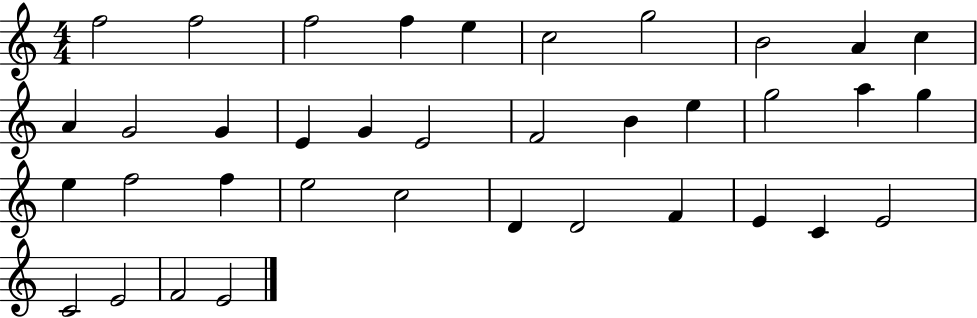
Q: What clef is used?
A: treble